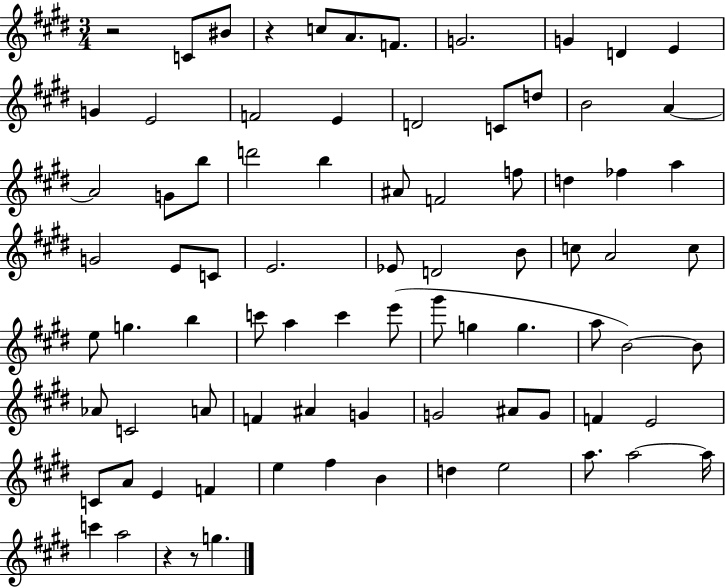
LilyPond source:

{
  \clef treble
  \numericTimeSignature
  \time 3/4
  \key e \major
  r2 c'8 bis'8 | r4 c''8 a'8. f'8. | g'2. | g'4 d'4 e'4 | \break g'4 e'2 | f'2 e'4 | d'2 c'8 d''8 | b'2 a'4~ | \break a'2 g'8 b''8 | d'''2 b''4 | ais'8 f'2 f''8 | d''4 fes''4 a''4 | \break g'2 e'8 c'8 | e'2. | ees'8 d'2 b'8 | c''8 a'2 c''8 | \break e''8 g''4. b''4 | c'''8 a''4 c'''4 e'''8( | gis'''8 g''4 g''4. | a''8 b'2~) b'8 | \break aes'8 c'2 a'8 | f'4 ais'4 g'4 | g'2 ais'8 g'8 | f'4 e'2 | \break c'8 a'8 e'4 f'4 | e''4 fis''4 b'4 | d''4 e''2 | a''8. a''2~ a''16 | \break c'''4 a''2 | r4 r8 g''4. | \bar "|."
}